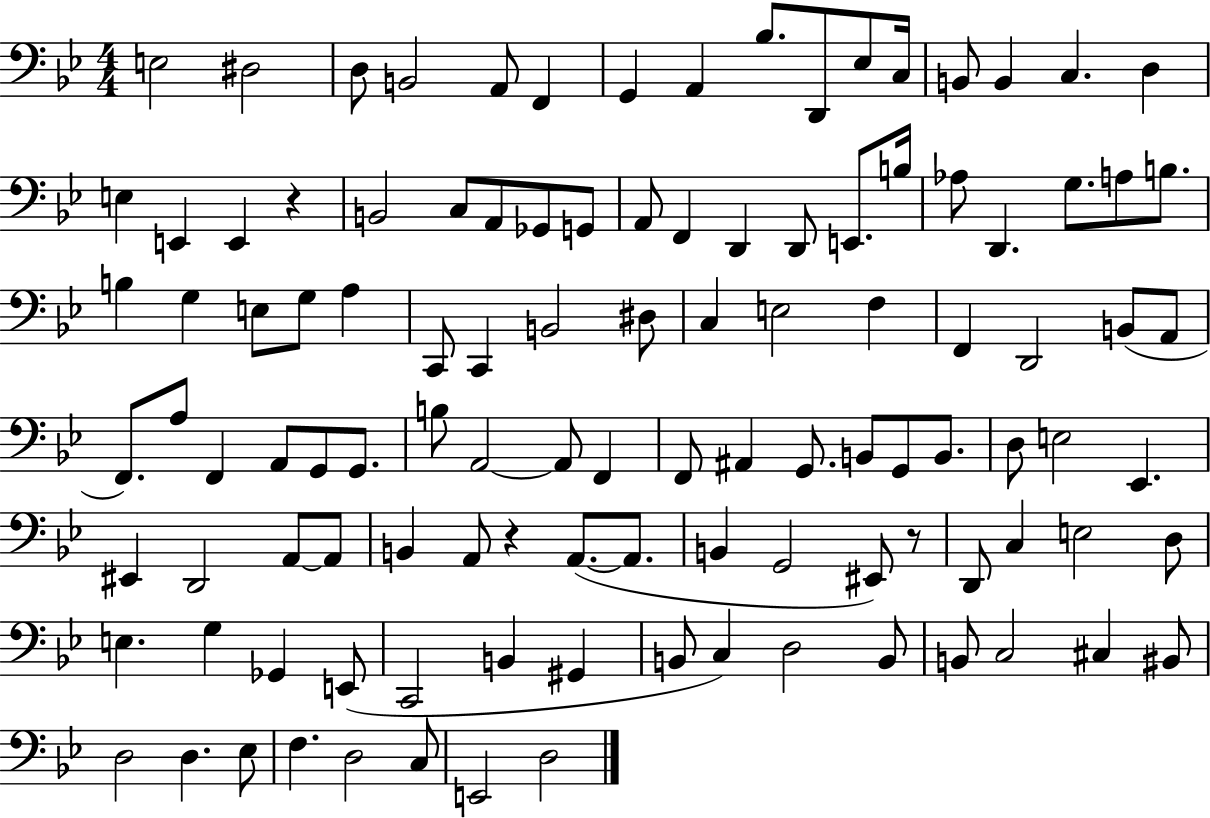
E3/h D#3/h D3/e B2/h A2/e F2/q G2/q A2/q Bb3/e. D2/e Eb3/e C3/s B2/e B2/q C3/q. D3/q E3/q E2/q E2/q R/q B2/h C3/e A2/e Gb2/e G2/e A2/e F2/q D2/q D2/e E2/e. B3/s Ab3/e D2/q. G3/e. A3/e B3/e. B3/q G3/q E3/e G3/e A3/q C2/e C2/q B2/h D#3/e C3/q E3/h F3/q F2/q D2/h B2/e A2/e F2/e. A3/e F2/q A2/e G2/e G2/e. B3/e A2/h A2/e F2/q F2/e A#2/q G2/e. B2/e G2/e B2/e. D3/e E3/h Eb2/q. E#2/q D2/h A2/e A2/e B2/q A2/e R/q A2/e. A2/e. B2/q G2/h E#2/e R/e D2/e C3/q E3/h D3/e E3/q. G3/q Gb2/q E2/e C2/h B2/q G#2/q B2/e C3/q D3/h B2/e B2/e C3/h C#3/q B#2/e D3/h D3/q. Eb3/e F3/q. D3/h C3/e E2/h D3/h